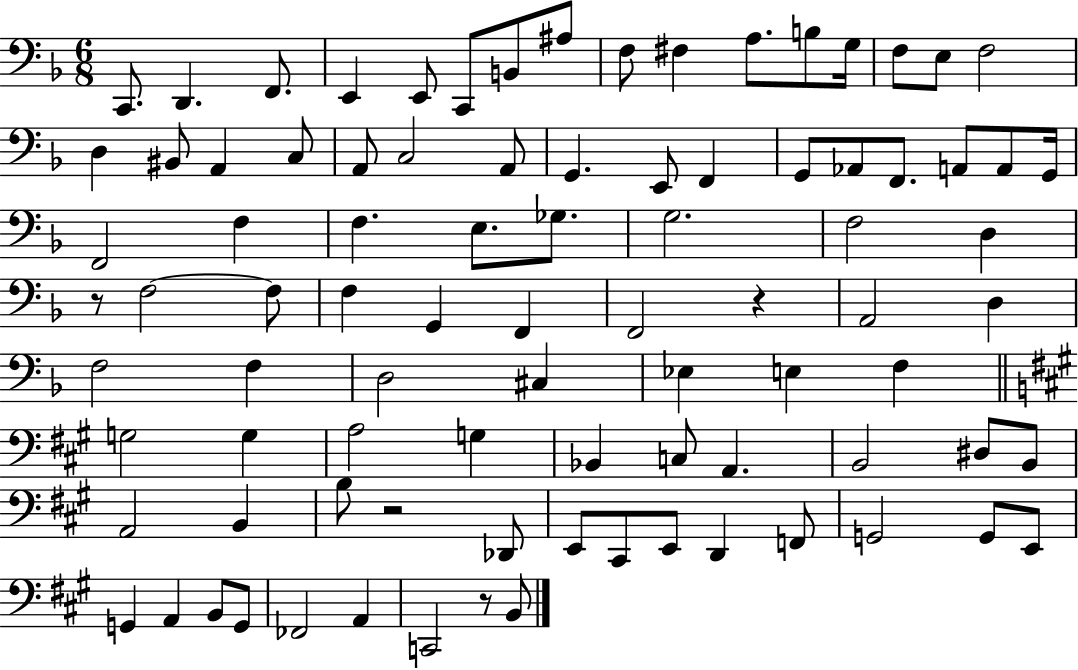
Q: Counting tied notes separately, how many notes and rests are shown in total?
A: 89